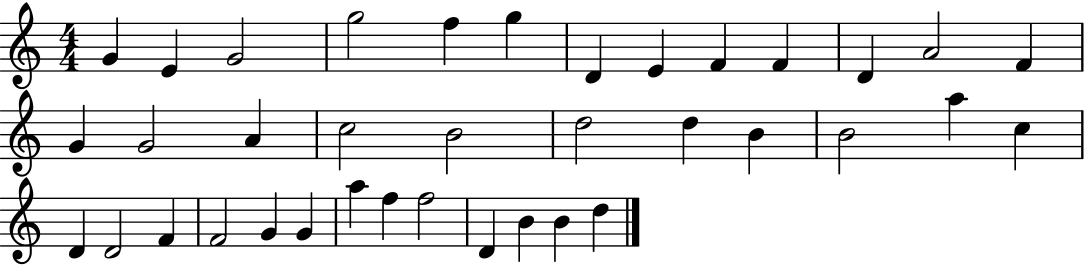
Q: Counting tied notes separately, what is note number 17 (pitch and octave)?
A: C5